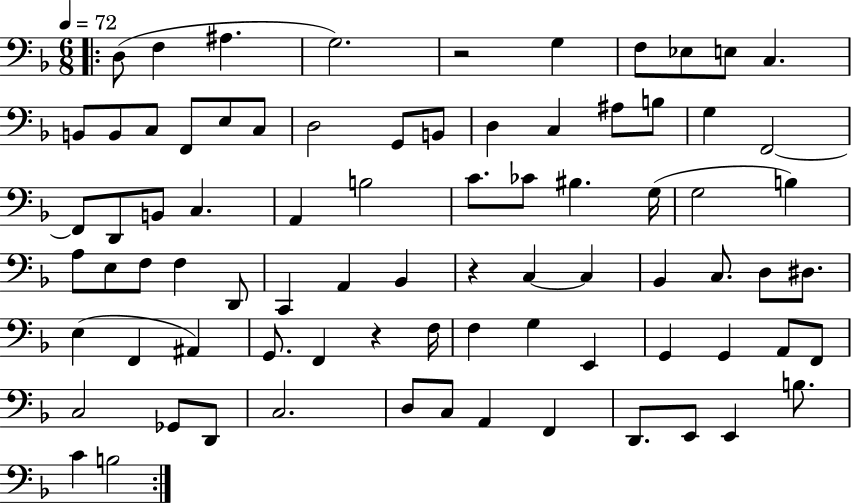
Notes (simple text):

D3/e F3/q A#3/q. G3/h. R/h G3/q F3/e Eb3/e E3/e C3/q. B2/e B2/e C3/e F2/e E3/e C3/e D3/h G2/e B2/e D3/q C3/q A#3/e B3/e G3/q F2/h F2/e D2/e B2/e C3/q. A2/q B3/h C4/e. Cb4/e B#3/q. G3/s G3/h B3/q A3/e E3/e F3/e F3/q D2/e C2/q A2/q Bb2/q R/q C3/q C3/q Bb2/q C3/e. D3/e D#3/e. E3/q F2/q A#2/q G2/e. F2/q R/q F3/s F3/q G3/q E2/q G2/q G2/q A2/e F2/e C3/h Gb2/e D2/e C3/h. D3/e C3/e A2/q F2/q D2/e. E2/e E2/q B3/e. C4/q B3/h